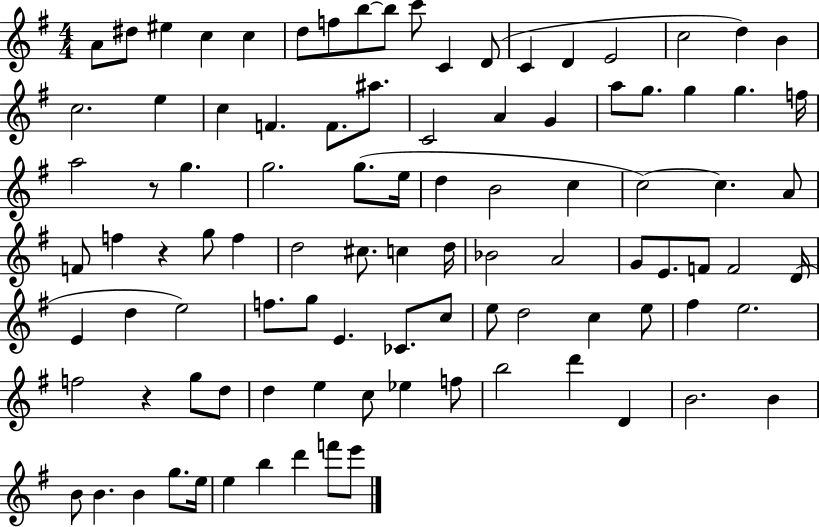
A4/e D#5/e E#5/q C5/q C5/q D5/e F5/e B5/e B5/e C6/e C4/q D4/e C4/q D4/q E4/h C5/h D5/q B4/q C5/h. E5/q C5/q F4/q. F4/e. A#5/e. C4/h A4/q G4/q A5/e G5/e. G5/q G5/q. F5/s A5/h R/e G5/q. G5/h. G5/e. E5/s D5/q B4/h C5/q C5/h C5/q. A4/e F4/e F5/q R/q G5/e F5/q D5/h C#5/e. C5/q D5/s Bb4/h A4/h G4/e E4/e. F4/e F4/h D4/s E4/q D5/q E5/h F5/e. G5/e E4/q. Cb4/e. C5/e E5/e D5/h C5/q E5/e F#5/q E5/h. F5/h R/q G5/e D5/e D5/q E5/q C5/e Eb5/q F5/e B5/h D6/q D4/q B4/h. B4/q B4/e B4/q. B4/q G5/e. E5/s E5/q B5/q D6/q F6/e E6/e